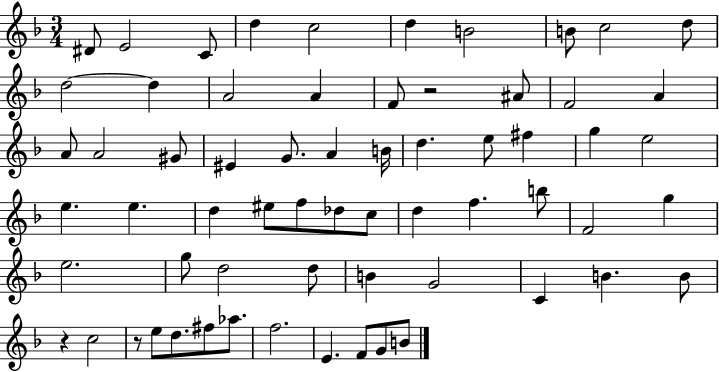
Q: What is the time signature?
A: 3/4